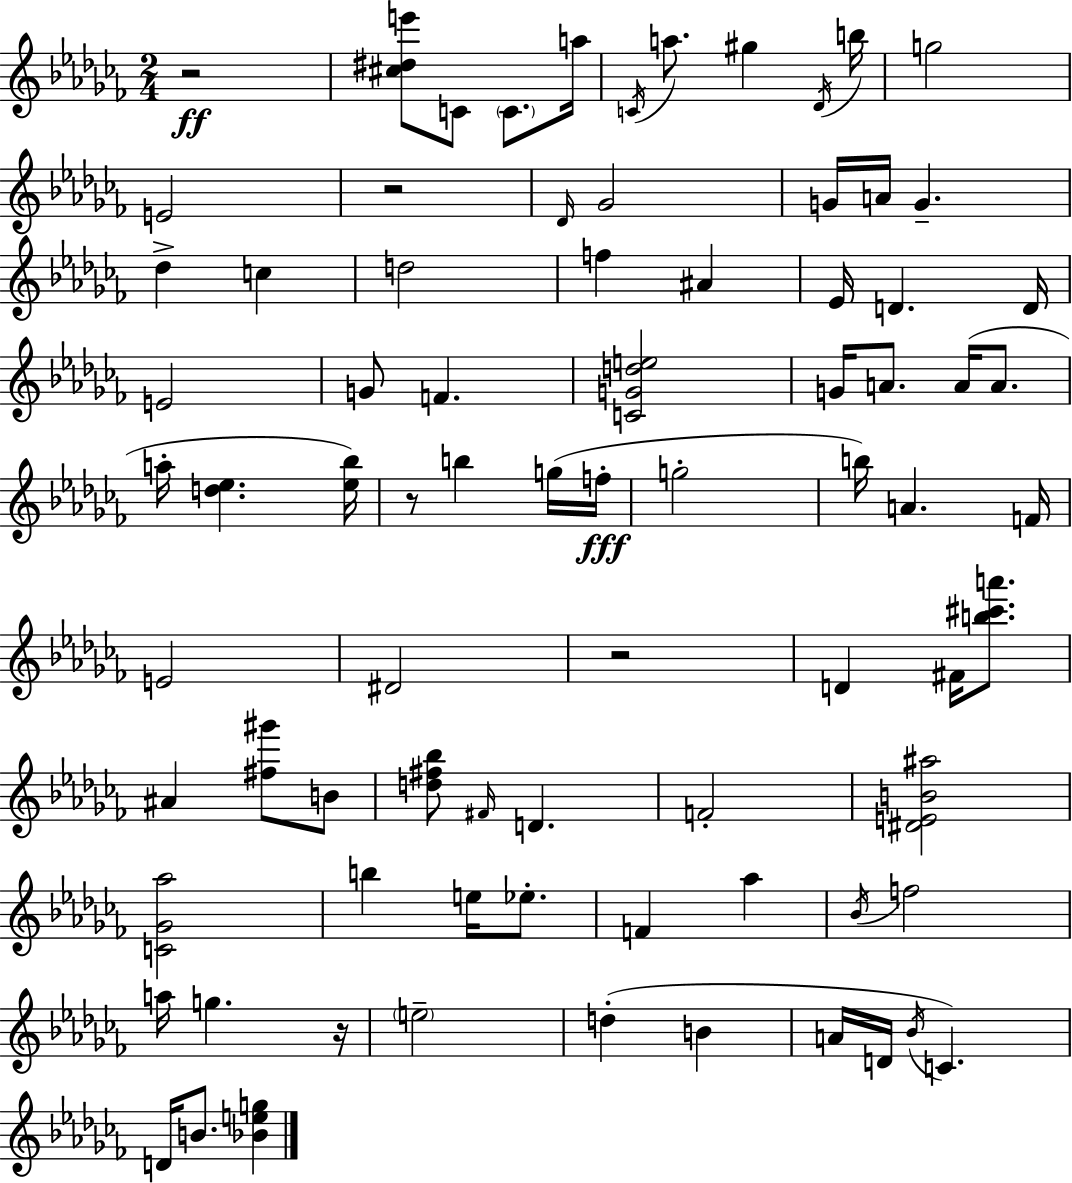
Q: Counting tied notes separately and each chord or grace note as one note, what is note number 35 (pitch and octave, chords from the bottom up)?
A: [Eb5,Bb5]